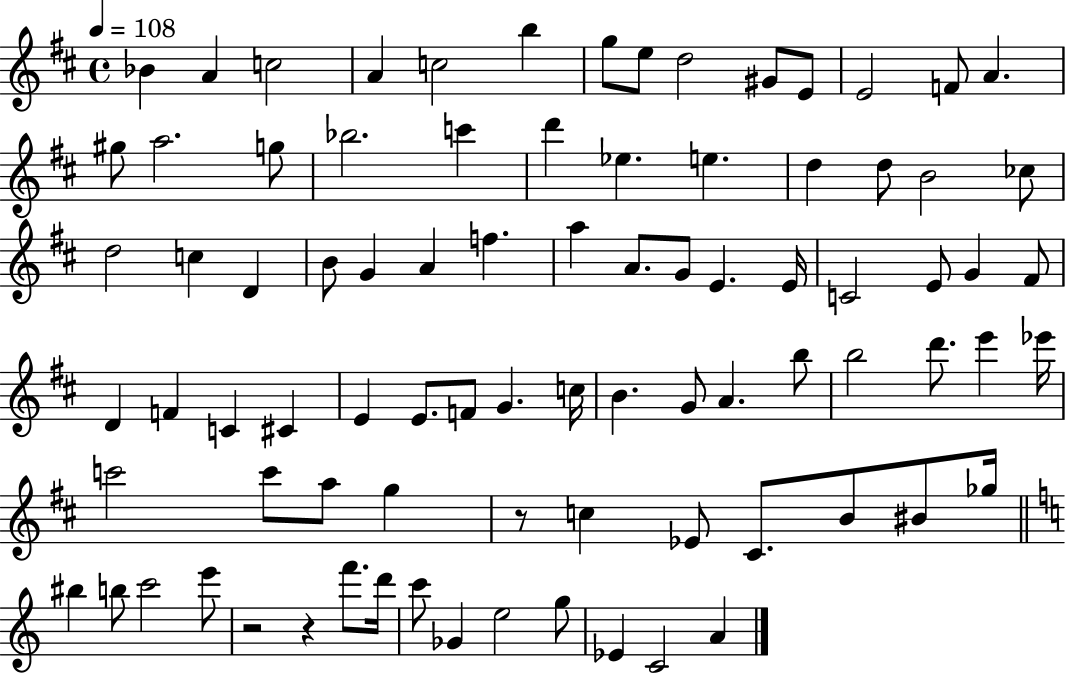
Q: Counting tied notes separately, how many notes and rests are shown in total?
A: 85